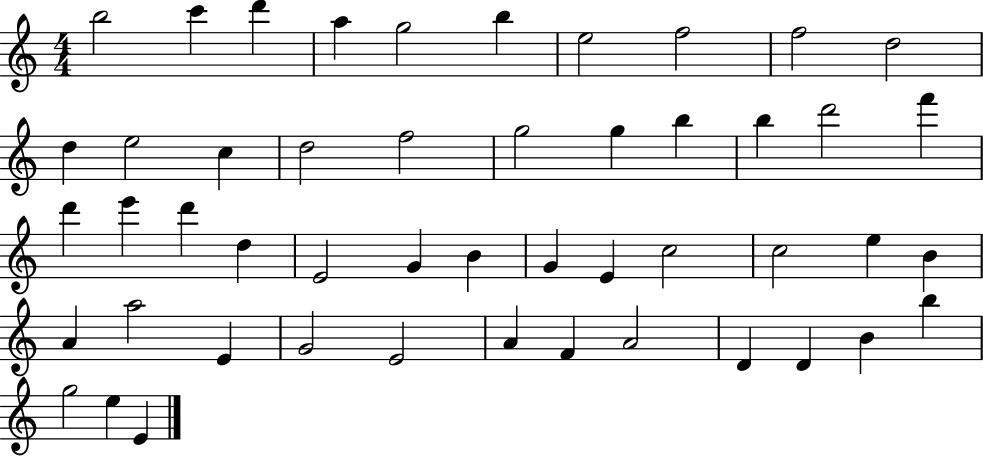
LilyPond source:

{
  \clef treble
  \numericTimeSignature
  \time 4/4
  \key c \major
  b''2 c'''4 d'''4 | a''4 g''2 b''4 | e''2 f''2 | f''2 d''2 | \break d''4 e''2 c''4 | d''2 f''2 | g''2 g''4 b''4 | b''4 d'''2 f'''4 | \break d'''4 e'''4 d'''4 d''4 | e'2 g'4 b'4 | g'4 e'4 c''2 | c''2 e''4 b'4 | \break a'4 a''2 e'4 | g'2 e'2 | a'4 f'4 a'2 | d'4 d'4 b'4 b''4 | \break g''2 e''4 e'4 | \bar "|."
}